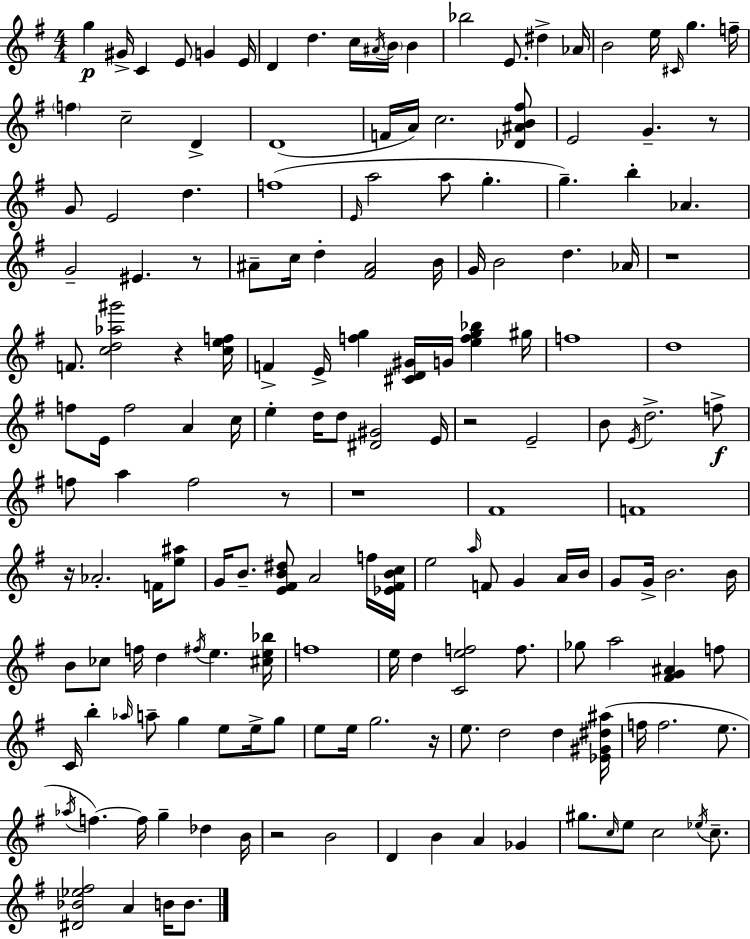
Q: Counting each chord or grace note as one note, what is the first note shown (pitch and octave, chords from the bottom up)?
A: G5